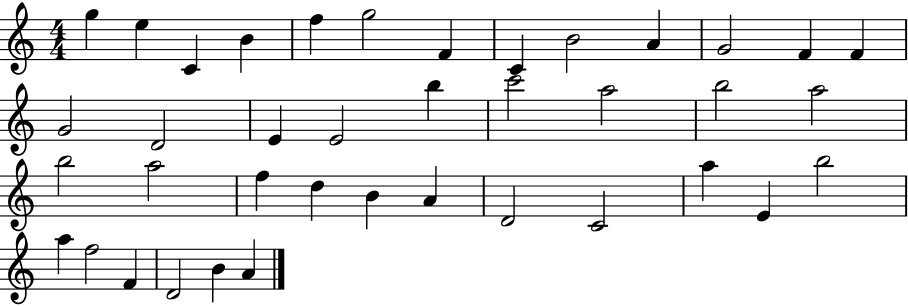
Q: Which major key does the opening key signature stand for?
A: C major